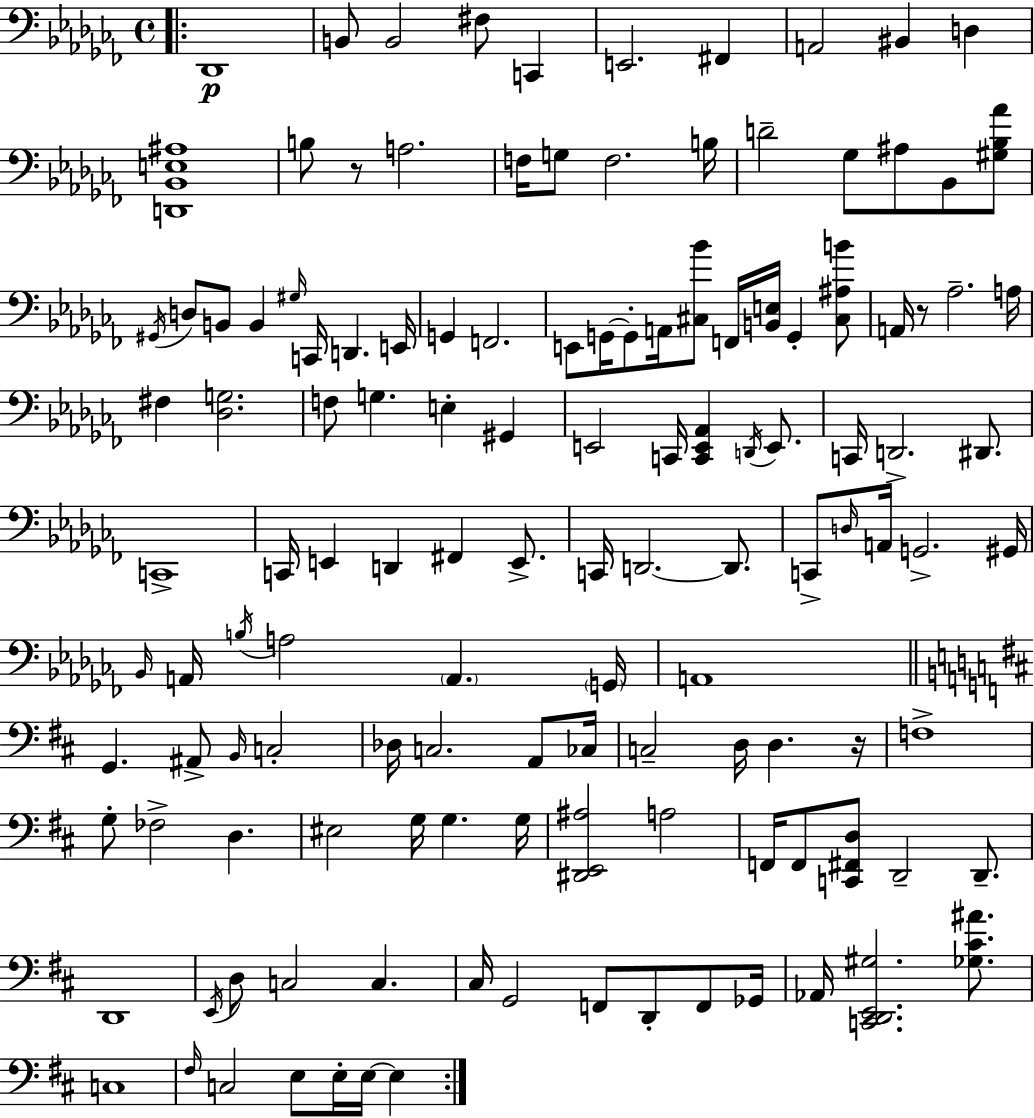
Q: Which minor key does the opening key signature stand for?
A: Ab minor